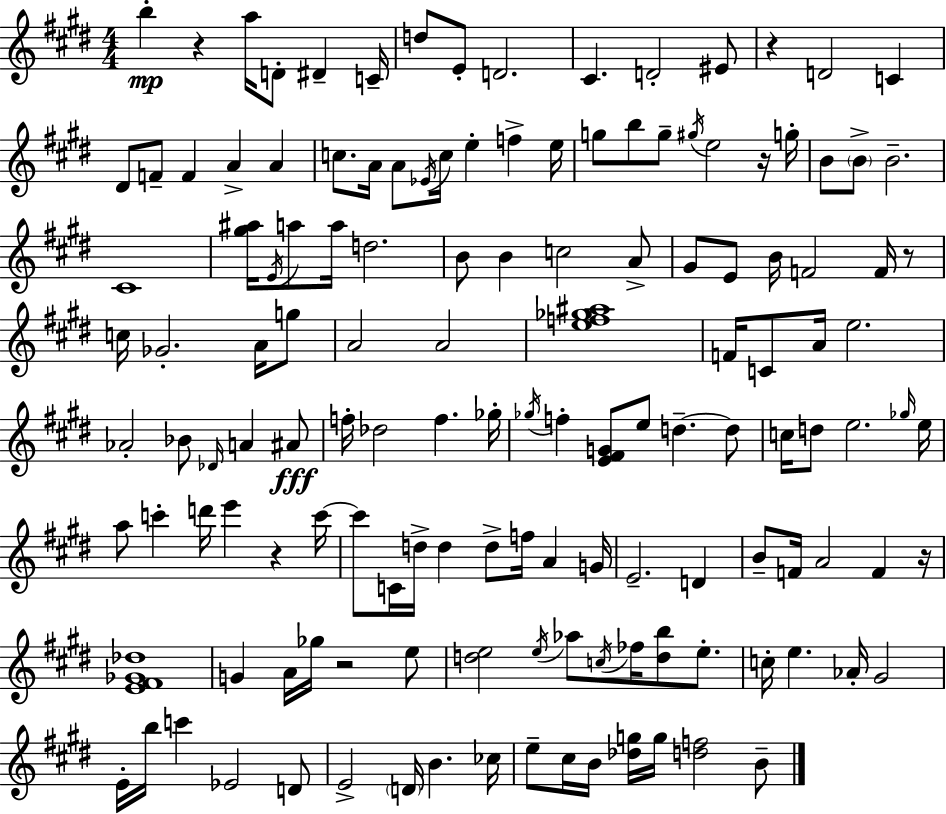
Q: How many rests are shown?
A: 7